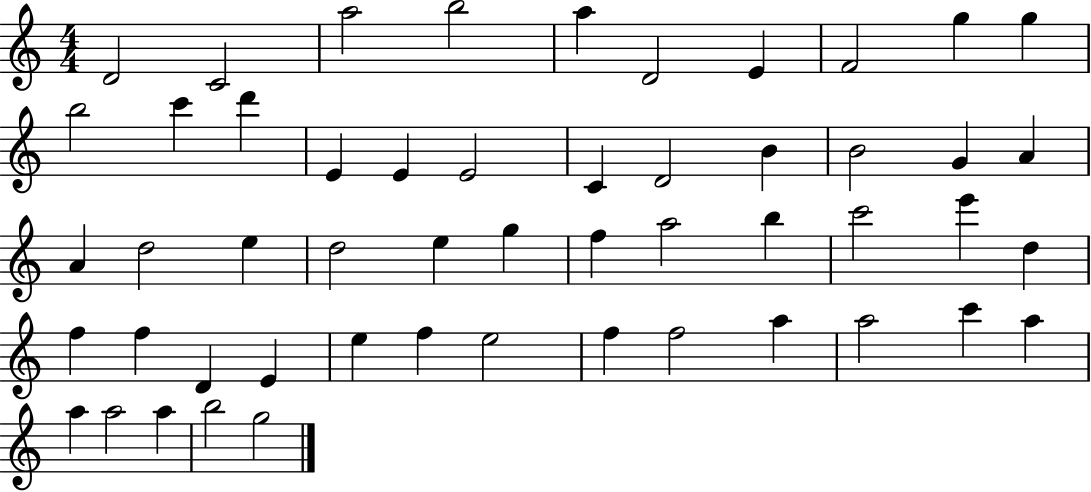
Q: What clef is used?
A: treble